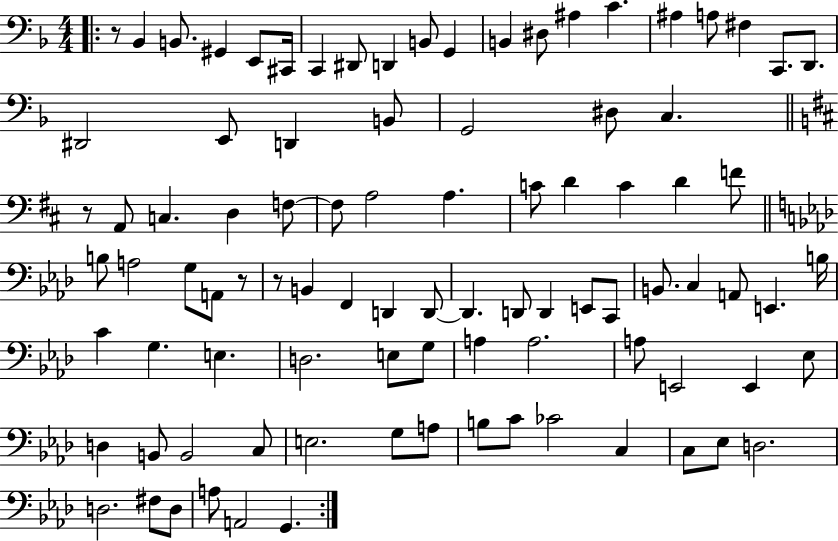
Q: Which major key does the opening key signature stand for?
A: F major